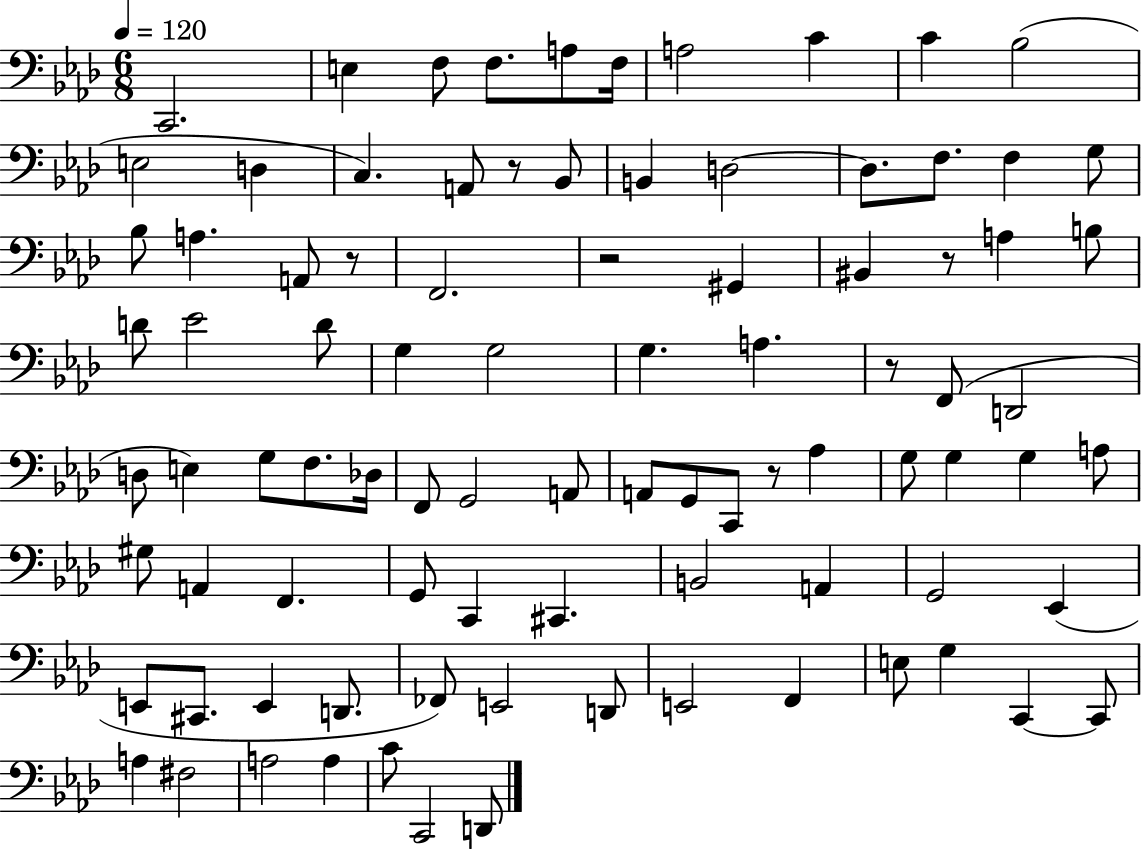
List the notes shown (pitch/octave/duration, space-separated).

C2/h. E3/q F3/e F3/e. A3/e F3/s A3/h C4/q C4/q Bb3/h E3/h D3/q C3/q. A2/e R/e Bb2/e B2/q D3/h D3/e. F3/e. F3/q G3/e Bb3/e A3/q. A2/e R/e F2/h. R/h G#2/q B#2/q R/e A3/q B3/e D4/e Eb4/h D4/e G3/q G3/h G3/q. A3/q. R/e F2/e D2/h D3/e E3/q G3/e F3/e. Db3/s F2/e G2/h A2/e A2/e G2/e C2/e R/e Ab3/q G3/e G3/q G3/q A3/e G#3/e A2/q F2/q. G2/e C2/q C#2/q. B2/h A2/q G2/h Eb2/q E2/e C#2/e. E2/q D2/e. Fb2/e E2/h D2/e E2/h F2/q E3/e G3/q C2/q C2/e A3/q F#3/h A3/h A3/q C4/e C2/h D2/e